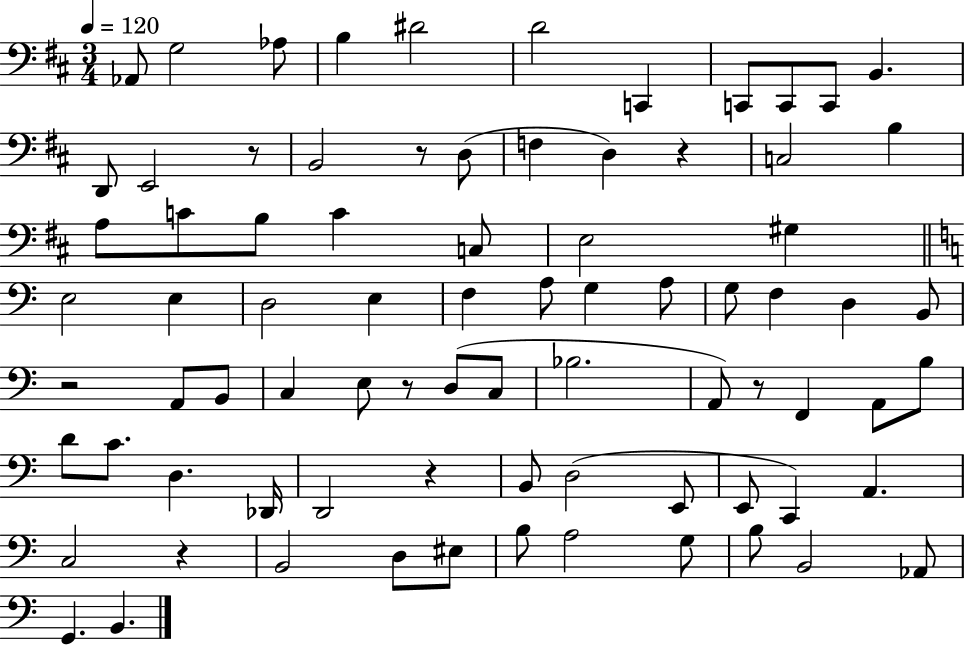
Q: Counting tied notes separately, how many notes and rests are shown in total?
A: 80